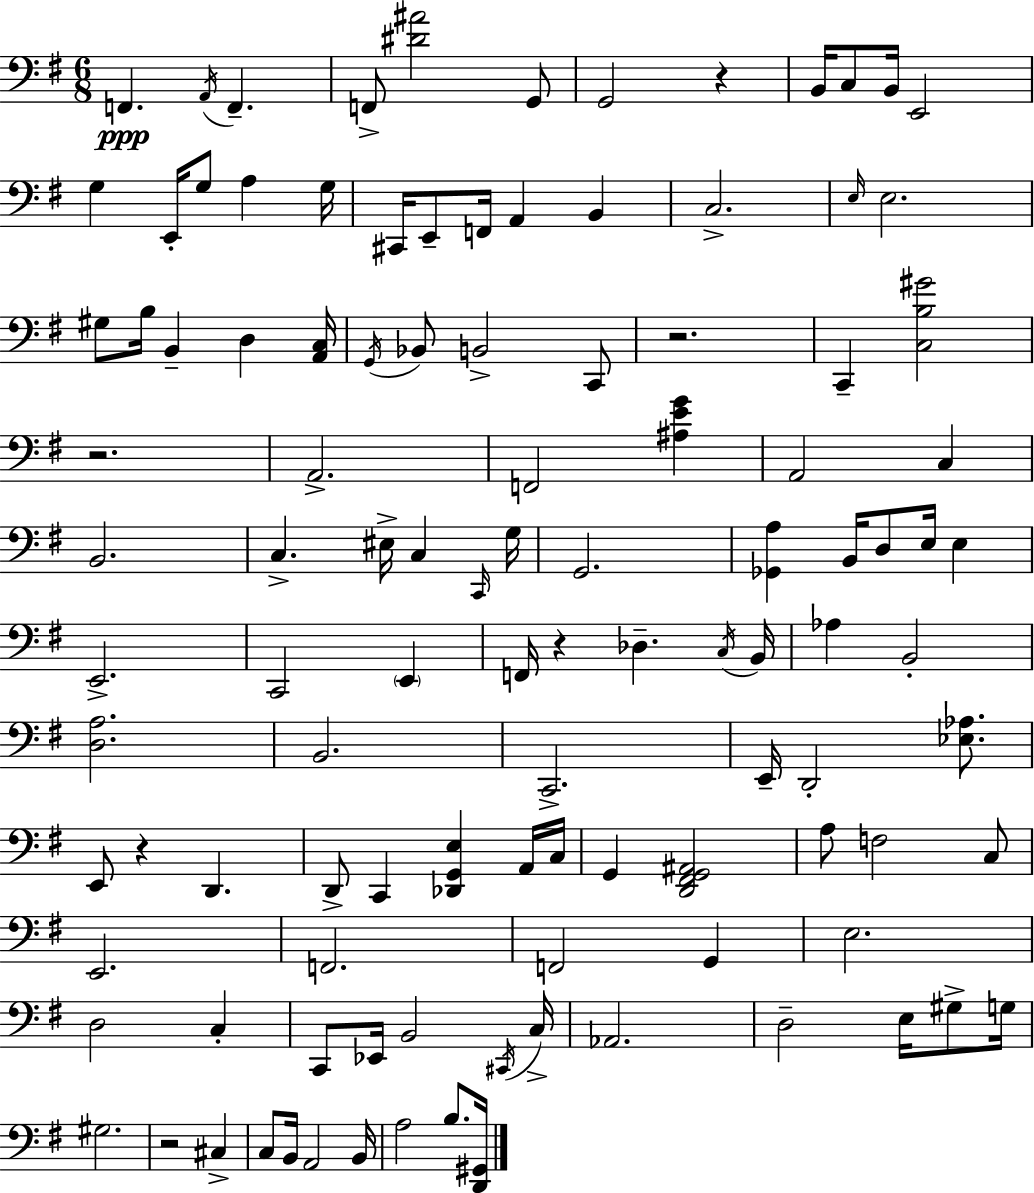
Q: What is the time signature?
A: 6/8